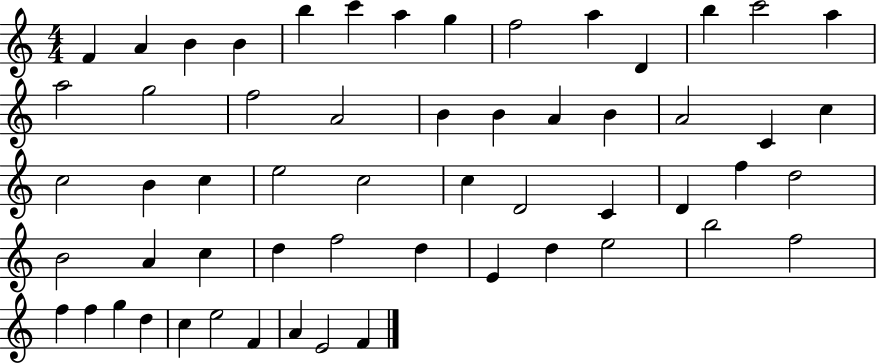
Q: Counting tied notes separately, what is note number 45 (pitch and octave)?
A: E5